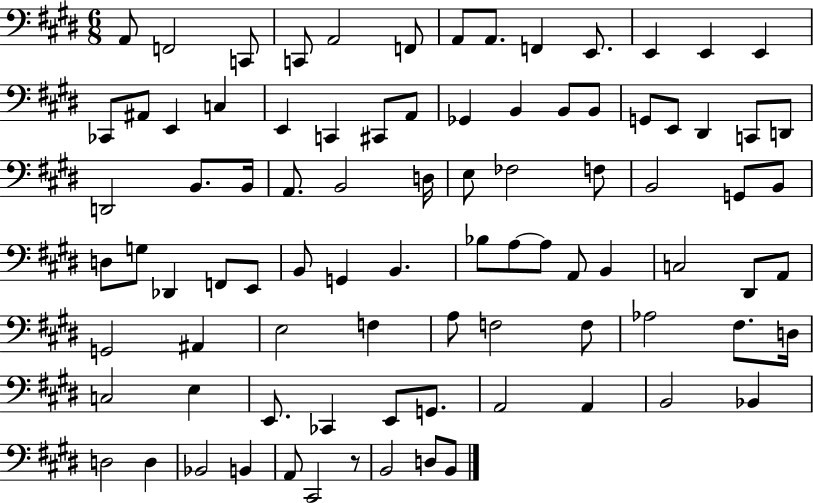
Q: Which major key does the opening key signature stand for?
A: E major